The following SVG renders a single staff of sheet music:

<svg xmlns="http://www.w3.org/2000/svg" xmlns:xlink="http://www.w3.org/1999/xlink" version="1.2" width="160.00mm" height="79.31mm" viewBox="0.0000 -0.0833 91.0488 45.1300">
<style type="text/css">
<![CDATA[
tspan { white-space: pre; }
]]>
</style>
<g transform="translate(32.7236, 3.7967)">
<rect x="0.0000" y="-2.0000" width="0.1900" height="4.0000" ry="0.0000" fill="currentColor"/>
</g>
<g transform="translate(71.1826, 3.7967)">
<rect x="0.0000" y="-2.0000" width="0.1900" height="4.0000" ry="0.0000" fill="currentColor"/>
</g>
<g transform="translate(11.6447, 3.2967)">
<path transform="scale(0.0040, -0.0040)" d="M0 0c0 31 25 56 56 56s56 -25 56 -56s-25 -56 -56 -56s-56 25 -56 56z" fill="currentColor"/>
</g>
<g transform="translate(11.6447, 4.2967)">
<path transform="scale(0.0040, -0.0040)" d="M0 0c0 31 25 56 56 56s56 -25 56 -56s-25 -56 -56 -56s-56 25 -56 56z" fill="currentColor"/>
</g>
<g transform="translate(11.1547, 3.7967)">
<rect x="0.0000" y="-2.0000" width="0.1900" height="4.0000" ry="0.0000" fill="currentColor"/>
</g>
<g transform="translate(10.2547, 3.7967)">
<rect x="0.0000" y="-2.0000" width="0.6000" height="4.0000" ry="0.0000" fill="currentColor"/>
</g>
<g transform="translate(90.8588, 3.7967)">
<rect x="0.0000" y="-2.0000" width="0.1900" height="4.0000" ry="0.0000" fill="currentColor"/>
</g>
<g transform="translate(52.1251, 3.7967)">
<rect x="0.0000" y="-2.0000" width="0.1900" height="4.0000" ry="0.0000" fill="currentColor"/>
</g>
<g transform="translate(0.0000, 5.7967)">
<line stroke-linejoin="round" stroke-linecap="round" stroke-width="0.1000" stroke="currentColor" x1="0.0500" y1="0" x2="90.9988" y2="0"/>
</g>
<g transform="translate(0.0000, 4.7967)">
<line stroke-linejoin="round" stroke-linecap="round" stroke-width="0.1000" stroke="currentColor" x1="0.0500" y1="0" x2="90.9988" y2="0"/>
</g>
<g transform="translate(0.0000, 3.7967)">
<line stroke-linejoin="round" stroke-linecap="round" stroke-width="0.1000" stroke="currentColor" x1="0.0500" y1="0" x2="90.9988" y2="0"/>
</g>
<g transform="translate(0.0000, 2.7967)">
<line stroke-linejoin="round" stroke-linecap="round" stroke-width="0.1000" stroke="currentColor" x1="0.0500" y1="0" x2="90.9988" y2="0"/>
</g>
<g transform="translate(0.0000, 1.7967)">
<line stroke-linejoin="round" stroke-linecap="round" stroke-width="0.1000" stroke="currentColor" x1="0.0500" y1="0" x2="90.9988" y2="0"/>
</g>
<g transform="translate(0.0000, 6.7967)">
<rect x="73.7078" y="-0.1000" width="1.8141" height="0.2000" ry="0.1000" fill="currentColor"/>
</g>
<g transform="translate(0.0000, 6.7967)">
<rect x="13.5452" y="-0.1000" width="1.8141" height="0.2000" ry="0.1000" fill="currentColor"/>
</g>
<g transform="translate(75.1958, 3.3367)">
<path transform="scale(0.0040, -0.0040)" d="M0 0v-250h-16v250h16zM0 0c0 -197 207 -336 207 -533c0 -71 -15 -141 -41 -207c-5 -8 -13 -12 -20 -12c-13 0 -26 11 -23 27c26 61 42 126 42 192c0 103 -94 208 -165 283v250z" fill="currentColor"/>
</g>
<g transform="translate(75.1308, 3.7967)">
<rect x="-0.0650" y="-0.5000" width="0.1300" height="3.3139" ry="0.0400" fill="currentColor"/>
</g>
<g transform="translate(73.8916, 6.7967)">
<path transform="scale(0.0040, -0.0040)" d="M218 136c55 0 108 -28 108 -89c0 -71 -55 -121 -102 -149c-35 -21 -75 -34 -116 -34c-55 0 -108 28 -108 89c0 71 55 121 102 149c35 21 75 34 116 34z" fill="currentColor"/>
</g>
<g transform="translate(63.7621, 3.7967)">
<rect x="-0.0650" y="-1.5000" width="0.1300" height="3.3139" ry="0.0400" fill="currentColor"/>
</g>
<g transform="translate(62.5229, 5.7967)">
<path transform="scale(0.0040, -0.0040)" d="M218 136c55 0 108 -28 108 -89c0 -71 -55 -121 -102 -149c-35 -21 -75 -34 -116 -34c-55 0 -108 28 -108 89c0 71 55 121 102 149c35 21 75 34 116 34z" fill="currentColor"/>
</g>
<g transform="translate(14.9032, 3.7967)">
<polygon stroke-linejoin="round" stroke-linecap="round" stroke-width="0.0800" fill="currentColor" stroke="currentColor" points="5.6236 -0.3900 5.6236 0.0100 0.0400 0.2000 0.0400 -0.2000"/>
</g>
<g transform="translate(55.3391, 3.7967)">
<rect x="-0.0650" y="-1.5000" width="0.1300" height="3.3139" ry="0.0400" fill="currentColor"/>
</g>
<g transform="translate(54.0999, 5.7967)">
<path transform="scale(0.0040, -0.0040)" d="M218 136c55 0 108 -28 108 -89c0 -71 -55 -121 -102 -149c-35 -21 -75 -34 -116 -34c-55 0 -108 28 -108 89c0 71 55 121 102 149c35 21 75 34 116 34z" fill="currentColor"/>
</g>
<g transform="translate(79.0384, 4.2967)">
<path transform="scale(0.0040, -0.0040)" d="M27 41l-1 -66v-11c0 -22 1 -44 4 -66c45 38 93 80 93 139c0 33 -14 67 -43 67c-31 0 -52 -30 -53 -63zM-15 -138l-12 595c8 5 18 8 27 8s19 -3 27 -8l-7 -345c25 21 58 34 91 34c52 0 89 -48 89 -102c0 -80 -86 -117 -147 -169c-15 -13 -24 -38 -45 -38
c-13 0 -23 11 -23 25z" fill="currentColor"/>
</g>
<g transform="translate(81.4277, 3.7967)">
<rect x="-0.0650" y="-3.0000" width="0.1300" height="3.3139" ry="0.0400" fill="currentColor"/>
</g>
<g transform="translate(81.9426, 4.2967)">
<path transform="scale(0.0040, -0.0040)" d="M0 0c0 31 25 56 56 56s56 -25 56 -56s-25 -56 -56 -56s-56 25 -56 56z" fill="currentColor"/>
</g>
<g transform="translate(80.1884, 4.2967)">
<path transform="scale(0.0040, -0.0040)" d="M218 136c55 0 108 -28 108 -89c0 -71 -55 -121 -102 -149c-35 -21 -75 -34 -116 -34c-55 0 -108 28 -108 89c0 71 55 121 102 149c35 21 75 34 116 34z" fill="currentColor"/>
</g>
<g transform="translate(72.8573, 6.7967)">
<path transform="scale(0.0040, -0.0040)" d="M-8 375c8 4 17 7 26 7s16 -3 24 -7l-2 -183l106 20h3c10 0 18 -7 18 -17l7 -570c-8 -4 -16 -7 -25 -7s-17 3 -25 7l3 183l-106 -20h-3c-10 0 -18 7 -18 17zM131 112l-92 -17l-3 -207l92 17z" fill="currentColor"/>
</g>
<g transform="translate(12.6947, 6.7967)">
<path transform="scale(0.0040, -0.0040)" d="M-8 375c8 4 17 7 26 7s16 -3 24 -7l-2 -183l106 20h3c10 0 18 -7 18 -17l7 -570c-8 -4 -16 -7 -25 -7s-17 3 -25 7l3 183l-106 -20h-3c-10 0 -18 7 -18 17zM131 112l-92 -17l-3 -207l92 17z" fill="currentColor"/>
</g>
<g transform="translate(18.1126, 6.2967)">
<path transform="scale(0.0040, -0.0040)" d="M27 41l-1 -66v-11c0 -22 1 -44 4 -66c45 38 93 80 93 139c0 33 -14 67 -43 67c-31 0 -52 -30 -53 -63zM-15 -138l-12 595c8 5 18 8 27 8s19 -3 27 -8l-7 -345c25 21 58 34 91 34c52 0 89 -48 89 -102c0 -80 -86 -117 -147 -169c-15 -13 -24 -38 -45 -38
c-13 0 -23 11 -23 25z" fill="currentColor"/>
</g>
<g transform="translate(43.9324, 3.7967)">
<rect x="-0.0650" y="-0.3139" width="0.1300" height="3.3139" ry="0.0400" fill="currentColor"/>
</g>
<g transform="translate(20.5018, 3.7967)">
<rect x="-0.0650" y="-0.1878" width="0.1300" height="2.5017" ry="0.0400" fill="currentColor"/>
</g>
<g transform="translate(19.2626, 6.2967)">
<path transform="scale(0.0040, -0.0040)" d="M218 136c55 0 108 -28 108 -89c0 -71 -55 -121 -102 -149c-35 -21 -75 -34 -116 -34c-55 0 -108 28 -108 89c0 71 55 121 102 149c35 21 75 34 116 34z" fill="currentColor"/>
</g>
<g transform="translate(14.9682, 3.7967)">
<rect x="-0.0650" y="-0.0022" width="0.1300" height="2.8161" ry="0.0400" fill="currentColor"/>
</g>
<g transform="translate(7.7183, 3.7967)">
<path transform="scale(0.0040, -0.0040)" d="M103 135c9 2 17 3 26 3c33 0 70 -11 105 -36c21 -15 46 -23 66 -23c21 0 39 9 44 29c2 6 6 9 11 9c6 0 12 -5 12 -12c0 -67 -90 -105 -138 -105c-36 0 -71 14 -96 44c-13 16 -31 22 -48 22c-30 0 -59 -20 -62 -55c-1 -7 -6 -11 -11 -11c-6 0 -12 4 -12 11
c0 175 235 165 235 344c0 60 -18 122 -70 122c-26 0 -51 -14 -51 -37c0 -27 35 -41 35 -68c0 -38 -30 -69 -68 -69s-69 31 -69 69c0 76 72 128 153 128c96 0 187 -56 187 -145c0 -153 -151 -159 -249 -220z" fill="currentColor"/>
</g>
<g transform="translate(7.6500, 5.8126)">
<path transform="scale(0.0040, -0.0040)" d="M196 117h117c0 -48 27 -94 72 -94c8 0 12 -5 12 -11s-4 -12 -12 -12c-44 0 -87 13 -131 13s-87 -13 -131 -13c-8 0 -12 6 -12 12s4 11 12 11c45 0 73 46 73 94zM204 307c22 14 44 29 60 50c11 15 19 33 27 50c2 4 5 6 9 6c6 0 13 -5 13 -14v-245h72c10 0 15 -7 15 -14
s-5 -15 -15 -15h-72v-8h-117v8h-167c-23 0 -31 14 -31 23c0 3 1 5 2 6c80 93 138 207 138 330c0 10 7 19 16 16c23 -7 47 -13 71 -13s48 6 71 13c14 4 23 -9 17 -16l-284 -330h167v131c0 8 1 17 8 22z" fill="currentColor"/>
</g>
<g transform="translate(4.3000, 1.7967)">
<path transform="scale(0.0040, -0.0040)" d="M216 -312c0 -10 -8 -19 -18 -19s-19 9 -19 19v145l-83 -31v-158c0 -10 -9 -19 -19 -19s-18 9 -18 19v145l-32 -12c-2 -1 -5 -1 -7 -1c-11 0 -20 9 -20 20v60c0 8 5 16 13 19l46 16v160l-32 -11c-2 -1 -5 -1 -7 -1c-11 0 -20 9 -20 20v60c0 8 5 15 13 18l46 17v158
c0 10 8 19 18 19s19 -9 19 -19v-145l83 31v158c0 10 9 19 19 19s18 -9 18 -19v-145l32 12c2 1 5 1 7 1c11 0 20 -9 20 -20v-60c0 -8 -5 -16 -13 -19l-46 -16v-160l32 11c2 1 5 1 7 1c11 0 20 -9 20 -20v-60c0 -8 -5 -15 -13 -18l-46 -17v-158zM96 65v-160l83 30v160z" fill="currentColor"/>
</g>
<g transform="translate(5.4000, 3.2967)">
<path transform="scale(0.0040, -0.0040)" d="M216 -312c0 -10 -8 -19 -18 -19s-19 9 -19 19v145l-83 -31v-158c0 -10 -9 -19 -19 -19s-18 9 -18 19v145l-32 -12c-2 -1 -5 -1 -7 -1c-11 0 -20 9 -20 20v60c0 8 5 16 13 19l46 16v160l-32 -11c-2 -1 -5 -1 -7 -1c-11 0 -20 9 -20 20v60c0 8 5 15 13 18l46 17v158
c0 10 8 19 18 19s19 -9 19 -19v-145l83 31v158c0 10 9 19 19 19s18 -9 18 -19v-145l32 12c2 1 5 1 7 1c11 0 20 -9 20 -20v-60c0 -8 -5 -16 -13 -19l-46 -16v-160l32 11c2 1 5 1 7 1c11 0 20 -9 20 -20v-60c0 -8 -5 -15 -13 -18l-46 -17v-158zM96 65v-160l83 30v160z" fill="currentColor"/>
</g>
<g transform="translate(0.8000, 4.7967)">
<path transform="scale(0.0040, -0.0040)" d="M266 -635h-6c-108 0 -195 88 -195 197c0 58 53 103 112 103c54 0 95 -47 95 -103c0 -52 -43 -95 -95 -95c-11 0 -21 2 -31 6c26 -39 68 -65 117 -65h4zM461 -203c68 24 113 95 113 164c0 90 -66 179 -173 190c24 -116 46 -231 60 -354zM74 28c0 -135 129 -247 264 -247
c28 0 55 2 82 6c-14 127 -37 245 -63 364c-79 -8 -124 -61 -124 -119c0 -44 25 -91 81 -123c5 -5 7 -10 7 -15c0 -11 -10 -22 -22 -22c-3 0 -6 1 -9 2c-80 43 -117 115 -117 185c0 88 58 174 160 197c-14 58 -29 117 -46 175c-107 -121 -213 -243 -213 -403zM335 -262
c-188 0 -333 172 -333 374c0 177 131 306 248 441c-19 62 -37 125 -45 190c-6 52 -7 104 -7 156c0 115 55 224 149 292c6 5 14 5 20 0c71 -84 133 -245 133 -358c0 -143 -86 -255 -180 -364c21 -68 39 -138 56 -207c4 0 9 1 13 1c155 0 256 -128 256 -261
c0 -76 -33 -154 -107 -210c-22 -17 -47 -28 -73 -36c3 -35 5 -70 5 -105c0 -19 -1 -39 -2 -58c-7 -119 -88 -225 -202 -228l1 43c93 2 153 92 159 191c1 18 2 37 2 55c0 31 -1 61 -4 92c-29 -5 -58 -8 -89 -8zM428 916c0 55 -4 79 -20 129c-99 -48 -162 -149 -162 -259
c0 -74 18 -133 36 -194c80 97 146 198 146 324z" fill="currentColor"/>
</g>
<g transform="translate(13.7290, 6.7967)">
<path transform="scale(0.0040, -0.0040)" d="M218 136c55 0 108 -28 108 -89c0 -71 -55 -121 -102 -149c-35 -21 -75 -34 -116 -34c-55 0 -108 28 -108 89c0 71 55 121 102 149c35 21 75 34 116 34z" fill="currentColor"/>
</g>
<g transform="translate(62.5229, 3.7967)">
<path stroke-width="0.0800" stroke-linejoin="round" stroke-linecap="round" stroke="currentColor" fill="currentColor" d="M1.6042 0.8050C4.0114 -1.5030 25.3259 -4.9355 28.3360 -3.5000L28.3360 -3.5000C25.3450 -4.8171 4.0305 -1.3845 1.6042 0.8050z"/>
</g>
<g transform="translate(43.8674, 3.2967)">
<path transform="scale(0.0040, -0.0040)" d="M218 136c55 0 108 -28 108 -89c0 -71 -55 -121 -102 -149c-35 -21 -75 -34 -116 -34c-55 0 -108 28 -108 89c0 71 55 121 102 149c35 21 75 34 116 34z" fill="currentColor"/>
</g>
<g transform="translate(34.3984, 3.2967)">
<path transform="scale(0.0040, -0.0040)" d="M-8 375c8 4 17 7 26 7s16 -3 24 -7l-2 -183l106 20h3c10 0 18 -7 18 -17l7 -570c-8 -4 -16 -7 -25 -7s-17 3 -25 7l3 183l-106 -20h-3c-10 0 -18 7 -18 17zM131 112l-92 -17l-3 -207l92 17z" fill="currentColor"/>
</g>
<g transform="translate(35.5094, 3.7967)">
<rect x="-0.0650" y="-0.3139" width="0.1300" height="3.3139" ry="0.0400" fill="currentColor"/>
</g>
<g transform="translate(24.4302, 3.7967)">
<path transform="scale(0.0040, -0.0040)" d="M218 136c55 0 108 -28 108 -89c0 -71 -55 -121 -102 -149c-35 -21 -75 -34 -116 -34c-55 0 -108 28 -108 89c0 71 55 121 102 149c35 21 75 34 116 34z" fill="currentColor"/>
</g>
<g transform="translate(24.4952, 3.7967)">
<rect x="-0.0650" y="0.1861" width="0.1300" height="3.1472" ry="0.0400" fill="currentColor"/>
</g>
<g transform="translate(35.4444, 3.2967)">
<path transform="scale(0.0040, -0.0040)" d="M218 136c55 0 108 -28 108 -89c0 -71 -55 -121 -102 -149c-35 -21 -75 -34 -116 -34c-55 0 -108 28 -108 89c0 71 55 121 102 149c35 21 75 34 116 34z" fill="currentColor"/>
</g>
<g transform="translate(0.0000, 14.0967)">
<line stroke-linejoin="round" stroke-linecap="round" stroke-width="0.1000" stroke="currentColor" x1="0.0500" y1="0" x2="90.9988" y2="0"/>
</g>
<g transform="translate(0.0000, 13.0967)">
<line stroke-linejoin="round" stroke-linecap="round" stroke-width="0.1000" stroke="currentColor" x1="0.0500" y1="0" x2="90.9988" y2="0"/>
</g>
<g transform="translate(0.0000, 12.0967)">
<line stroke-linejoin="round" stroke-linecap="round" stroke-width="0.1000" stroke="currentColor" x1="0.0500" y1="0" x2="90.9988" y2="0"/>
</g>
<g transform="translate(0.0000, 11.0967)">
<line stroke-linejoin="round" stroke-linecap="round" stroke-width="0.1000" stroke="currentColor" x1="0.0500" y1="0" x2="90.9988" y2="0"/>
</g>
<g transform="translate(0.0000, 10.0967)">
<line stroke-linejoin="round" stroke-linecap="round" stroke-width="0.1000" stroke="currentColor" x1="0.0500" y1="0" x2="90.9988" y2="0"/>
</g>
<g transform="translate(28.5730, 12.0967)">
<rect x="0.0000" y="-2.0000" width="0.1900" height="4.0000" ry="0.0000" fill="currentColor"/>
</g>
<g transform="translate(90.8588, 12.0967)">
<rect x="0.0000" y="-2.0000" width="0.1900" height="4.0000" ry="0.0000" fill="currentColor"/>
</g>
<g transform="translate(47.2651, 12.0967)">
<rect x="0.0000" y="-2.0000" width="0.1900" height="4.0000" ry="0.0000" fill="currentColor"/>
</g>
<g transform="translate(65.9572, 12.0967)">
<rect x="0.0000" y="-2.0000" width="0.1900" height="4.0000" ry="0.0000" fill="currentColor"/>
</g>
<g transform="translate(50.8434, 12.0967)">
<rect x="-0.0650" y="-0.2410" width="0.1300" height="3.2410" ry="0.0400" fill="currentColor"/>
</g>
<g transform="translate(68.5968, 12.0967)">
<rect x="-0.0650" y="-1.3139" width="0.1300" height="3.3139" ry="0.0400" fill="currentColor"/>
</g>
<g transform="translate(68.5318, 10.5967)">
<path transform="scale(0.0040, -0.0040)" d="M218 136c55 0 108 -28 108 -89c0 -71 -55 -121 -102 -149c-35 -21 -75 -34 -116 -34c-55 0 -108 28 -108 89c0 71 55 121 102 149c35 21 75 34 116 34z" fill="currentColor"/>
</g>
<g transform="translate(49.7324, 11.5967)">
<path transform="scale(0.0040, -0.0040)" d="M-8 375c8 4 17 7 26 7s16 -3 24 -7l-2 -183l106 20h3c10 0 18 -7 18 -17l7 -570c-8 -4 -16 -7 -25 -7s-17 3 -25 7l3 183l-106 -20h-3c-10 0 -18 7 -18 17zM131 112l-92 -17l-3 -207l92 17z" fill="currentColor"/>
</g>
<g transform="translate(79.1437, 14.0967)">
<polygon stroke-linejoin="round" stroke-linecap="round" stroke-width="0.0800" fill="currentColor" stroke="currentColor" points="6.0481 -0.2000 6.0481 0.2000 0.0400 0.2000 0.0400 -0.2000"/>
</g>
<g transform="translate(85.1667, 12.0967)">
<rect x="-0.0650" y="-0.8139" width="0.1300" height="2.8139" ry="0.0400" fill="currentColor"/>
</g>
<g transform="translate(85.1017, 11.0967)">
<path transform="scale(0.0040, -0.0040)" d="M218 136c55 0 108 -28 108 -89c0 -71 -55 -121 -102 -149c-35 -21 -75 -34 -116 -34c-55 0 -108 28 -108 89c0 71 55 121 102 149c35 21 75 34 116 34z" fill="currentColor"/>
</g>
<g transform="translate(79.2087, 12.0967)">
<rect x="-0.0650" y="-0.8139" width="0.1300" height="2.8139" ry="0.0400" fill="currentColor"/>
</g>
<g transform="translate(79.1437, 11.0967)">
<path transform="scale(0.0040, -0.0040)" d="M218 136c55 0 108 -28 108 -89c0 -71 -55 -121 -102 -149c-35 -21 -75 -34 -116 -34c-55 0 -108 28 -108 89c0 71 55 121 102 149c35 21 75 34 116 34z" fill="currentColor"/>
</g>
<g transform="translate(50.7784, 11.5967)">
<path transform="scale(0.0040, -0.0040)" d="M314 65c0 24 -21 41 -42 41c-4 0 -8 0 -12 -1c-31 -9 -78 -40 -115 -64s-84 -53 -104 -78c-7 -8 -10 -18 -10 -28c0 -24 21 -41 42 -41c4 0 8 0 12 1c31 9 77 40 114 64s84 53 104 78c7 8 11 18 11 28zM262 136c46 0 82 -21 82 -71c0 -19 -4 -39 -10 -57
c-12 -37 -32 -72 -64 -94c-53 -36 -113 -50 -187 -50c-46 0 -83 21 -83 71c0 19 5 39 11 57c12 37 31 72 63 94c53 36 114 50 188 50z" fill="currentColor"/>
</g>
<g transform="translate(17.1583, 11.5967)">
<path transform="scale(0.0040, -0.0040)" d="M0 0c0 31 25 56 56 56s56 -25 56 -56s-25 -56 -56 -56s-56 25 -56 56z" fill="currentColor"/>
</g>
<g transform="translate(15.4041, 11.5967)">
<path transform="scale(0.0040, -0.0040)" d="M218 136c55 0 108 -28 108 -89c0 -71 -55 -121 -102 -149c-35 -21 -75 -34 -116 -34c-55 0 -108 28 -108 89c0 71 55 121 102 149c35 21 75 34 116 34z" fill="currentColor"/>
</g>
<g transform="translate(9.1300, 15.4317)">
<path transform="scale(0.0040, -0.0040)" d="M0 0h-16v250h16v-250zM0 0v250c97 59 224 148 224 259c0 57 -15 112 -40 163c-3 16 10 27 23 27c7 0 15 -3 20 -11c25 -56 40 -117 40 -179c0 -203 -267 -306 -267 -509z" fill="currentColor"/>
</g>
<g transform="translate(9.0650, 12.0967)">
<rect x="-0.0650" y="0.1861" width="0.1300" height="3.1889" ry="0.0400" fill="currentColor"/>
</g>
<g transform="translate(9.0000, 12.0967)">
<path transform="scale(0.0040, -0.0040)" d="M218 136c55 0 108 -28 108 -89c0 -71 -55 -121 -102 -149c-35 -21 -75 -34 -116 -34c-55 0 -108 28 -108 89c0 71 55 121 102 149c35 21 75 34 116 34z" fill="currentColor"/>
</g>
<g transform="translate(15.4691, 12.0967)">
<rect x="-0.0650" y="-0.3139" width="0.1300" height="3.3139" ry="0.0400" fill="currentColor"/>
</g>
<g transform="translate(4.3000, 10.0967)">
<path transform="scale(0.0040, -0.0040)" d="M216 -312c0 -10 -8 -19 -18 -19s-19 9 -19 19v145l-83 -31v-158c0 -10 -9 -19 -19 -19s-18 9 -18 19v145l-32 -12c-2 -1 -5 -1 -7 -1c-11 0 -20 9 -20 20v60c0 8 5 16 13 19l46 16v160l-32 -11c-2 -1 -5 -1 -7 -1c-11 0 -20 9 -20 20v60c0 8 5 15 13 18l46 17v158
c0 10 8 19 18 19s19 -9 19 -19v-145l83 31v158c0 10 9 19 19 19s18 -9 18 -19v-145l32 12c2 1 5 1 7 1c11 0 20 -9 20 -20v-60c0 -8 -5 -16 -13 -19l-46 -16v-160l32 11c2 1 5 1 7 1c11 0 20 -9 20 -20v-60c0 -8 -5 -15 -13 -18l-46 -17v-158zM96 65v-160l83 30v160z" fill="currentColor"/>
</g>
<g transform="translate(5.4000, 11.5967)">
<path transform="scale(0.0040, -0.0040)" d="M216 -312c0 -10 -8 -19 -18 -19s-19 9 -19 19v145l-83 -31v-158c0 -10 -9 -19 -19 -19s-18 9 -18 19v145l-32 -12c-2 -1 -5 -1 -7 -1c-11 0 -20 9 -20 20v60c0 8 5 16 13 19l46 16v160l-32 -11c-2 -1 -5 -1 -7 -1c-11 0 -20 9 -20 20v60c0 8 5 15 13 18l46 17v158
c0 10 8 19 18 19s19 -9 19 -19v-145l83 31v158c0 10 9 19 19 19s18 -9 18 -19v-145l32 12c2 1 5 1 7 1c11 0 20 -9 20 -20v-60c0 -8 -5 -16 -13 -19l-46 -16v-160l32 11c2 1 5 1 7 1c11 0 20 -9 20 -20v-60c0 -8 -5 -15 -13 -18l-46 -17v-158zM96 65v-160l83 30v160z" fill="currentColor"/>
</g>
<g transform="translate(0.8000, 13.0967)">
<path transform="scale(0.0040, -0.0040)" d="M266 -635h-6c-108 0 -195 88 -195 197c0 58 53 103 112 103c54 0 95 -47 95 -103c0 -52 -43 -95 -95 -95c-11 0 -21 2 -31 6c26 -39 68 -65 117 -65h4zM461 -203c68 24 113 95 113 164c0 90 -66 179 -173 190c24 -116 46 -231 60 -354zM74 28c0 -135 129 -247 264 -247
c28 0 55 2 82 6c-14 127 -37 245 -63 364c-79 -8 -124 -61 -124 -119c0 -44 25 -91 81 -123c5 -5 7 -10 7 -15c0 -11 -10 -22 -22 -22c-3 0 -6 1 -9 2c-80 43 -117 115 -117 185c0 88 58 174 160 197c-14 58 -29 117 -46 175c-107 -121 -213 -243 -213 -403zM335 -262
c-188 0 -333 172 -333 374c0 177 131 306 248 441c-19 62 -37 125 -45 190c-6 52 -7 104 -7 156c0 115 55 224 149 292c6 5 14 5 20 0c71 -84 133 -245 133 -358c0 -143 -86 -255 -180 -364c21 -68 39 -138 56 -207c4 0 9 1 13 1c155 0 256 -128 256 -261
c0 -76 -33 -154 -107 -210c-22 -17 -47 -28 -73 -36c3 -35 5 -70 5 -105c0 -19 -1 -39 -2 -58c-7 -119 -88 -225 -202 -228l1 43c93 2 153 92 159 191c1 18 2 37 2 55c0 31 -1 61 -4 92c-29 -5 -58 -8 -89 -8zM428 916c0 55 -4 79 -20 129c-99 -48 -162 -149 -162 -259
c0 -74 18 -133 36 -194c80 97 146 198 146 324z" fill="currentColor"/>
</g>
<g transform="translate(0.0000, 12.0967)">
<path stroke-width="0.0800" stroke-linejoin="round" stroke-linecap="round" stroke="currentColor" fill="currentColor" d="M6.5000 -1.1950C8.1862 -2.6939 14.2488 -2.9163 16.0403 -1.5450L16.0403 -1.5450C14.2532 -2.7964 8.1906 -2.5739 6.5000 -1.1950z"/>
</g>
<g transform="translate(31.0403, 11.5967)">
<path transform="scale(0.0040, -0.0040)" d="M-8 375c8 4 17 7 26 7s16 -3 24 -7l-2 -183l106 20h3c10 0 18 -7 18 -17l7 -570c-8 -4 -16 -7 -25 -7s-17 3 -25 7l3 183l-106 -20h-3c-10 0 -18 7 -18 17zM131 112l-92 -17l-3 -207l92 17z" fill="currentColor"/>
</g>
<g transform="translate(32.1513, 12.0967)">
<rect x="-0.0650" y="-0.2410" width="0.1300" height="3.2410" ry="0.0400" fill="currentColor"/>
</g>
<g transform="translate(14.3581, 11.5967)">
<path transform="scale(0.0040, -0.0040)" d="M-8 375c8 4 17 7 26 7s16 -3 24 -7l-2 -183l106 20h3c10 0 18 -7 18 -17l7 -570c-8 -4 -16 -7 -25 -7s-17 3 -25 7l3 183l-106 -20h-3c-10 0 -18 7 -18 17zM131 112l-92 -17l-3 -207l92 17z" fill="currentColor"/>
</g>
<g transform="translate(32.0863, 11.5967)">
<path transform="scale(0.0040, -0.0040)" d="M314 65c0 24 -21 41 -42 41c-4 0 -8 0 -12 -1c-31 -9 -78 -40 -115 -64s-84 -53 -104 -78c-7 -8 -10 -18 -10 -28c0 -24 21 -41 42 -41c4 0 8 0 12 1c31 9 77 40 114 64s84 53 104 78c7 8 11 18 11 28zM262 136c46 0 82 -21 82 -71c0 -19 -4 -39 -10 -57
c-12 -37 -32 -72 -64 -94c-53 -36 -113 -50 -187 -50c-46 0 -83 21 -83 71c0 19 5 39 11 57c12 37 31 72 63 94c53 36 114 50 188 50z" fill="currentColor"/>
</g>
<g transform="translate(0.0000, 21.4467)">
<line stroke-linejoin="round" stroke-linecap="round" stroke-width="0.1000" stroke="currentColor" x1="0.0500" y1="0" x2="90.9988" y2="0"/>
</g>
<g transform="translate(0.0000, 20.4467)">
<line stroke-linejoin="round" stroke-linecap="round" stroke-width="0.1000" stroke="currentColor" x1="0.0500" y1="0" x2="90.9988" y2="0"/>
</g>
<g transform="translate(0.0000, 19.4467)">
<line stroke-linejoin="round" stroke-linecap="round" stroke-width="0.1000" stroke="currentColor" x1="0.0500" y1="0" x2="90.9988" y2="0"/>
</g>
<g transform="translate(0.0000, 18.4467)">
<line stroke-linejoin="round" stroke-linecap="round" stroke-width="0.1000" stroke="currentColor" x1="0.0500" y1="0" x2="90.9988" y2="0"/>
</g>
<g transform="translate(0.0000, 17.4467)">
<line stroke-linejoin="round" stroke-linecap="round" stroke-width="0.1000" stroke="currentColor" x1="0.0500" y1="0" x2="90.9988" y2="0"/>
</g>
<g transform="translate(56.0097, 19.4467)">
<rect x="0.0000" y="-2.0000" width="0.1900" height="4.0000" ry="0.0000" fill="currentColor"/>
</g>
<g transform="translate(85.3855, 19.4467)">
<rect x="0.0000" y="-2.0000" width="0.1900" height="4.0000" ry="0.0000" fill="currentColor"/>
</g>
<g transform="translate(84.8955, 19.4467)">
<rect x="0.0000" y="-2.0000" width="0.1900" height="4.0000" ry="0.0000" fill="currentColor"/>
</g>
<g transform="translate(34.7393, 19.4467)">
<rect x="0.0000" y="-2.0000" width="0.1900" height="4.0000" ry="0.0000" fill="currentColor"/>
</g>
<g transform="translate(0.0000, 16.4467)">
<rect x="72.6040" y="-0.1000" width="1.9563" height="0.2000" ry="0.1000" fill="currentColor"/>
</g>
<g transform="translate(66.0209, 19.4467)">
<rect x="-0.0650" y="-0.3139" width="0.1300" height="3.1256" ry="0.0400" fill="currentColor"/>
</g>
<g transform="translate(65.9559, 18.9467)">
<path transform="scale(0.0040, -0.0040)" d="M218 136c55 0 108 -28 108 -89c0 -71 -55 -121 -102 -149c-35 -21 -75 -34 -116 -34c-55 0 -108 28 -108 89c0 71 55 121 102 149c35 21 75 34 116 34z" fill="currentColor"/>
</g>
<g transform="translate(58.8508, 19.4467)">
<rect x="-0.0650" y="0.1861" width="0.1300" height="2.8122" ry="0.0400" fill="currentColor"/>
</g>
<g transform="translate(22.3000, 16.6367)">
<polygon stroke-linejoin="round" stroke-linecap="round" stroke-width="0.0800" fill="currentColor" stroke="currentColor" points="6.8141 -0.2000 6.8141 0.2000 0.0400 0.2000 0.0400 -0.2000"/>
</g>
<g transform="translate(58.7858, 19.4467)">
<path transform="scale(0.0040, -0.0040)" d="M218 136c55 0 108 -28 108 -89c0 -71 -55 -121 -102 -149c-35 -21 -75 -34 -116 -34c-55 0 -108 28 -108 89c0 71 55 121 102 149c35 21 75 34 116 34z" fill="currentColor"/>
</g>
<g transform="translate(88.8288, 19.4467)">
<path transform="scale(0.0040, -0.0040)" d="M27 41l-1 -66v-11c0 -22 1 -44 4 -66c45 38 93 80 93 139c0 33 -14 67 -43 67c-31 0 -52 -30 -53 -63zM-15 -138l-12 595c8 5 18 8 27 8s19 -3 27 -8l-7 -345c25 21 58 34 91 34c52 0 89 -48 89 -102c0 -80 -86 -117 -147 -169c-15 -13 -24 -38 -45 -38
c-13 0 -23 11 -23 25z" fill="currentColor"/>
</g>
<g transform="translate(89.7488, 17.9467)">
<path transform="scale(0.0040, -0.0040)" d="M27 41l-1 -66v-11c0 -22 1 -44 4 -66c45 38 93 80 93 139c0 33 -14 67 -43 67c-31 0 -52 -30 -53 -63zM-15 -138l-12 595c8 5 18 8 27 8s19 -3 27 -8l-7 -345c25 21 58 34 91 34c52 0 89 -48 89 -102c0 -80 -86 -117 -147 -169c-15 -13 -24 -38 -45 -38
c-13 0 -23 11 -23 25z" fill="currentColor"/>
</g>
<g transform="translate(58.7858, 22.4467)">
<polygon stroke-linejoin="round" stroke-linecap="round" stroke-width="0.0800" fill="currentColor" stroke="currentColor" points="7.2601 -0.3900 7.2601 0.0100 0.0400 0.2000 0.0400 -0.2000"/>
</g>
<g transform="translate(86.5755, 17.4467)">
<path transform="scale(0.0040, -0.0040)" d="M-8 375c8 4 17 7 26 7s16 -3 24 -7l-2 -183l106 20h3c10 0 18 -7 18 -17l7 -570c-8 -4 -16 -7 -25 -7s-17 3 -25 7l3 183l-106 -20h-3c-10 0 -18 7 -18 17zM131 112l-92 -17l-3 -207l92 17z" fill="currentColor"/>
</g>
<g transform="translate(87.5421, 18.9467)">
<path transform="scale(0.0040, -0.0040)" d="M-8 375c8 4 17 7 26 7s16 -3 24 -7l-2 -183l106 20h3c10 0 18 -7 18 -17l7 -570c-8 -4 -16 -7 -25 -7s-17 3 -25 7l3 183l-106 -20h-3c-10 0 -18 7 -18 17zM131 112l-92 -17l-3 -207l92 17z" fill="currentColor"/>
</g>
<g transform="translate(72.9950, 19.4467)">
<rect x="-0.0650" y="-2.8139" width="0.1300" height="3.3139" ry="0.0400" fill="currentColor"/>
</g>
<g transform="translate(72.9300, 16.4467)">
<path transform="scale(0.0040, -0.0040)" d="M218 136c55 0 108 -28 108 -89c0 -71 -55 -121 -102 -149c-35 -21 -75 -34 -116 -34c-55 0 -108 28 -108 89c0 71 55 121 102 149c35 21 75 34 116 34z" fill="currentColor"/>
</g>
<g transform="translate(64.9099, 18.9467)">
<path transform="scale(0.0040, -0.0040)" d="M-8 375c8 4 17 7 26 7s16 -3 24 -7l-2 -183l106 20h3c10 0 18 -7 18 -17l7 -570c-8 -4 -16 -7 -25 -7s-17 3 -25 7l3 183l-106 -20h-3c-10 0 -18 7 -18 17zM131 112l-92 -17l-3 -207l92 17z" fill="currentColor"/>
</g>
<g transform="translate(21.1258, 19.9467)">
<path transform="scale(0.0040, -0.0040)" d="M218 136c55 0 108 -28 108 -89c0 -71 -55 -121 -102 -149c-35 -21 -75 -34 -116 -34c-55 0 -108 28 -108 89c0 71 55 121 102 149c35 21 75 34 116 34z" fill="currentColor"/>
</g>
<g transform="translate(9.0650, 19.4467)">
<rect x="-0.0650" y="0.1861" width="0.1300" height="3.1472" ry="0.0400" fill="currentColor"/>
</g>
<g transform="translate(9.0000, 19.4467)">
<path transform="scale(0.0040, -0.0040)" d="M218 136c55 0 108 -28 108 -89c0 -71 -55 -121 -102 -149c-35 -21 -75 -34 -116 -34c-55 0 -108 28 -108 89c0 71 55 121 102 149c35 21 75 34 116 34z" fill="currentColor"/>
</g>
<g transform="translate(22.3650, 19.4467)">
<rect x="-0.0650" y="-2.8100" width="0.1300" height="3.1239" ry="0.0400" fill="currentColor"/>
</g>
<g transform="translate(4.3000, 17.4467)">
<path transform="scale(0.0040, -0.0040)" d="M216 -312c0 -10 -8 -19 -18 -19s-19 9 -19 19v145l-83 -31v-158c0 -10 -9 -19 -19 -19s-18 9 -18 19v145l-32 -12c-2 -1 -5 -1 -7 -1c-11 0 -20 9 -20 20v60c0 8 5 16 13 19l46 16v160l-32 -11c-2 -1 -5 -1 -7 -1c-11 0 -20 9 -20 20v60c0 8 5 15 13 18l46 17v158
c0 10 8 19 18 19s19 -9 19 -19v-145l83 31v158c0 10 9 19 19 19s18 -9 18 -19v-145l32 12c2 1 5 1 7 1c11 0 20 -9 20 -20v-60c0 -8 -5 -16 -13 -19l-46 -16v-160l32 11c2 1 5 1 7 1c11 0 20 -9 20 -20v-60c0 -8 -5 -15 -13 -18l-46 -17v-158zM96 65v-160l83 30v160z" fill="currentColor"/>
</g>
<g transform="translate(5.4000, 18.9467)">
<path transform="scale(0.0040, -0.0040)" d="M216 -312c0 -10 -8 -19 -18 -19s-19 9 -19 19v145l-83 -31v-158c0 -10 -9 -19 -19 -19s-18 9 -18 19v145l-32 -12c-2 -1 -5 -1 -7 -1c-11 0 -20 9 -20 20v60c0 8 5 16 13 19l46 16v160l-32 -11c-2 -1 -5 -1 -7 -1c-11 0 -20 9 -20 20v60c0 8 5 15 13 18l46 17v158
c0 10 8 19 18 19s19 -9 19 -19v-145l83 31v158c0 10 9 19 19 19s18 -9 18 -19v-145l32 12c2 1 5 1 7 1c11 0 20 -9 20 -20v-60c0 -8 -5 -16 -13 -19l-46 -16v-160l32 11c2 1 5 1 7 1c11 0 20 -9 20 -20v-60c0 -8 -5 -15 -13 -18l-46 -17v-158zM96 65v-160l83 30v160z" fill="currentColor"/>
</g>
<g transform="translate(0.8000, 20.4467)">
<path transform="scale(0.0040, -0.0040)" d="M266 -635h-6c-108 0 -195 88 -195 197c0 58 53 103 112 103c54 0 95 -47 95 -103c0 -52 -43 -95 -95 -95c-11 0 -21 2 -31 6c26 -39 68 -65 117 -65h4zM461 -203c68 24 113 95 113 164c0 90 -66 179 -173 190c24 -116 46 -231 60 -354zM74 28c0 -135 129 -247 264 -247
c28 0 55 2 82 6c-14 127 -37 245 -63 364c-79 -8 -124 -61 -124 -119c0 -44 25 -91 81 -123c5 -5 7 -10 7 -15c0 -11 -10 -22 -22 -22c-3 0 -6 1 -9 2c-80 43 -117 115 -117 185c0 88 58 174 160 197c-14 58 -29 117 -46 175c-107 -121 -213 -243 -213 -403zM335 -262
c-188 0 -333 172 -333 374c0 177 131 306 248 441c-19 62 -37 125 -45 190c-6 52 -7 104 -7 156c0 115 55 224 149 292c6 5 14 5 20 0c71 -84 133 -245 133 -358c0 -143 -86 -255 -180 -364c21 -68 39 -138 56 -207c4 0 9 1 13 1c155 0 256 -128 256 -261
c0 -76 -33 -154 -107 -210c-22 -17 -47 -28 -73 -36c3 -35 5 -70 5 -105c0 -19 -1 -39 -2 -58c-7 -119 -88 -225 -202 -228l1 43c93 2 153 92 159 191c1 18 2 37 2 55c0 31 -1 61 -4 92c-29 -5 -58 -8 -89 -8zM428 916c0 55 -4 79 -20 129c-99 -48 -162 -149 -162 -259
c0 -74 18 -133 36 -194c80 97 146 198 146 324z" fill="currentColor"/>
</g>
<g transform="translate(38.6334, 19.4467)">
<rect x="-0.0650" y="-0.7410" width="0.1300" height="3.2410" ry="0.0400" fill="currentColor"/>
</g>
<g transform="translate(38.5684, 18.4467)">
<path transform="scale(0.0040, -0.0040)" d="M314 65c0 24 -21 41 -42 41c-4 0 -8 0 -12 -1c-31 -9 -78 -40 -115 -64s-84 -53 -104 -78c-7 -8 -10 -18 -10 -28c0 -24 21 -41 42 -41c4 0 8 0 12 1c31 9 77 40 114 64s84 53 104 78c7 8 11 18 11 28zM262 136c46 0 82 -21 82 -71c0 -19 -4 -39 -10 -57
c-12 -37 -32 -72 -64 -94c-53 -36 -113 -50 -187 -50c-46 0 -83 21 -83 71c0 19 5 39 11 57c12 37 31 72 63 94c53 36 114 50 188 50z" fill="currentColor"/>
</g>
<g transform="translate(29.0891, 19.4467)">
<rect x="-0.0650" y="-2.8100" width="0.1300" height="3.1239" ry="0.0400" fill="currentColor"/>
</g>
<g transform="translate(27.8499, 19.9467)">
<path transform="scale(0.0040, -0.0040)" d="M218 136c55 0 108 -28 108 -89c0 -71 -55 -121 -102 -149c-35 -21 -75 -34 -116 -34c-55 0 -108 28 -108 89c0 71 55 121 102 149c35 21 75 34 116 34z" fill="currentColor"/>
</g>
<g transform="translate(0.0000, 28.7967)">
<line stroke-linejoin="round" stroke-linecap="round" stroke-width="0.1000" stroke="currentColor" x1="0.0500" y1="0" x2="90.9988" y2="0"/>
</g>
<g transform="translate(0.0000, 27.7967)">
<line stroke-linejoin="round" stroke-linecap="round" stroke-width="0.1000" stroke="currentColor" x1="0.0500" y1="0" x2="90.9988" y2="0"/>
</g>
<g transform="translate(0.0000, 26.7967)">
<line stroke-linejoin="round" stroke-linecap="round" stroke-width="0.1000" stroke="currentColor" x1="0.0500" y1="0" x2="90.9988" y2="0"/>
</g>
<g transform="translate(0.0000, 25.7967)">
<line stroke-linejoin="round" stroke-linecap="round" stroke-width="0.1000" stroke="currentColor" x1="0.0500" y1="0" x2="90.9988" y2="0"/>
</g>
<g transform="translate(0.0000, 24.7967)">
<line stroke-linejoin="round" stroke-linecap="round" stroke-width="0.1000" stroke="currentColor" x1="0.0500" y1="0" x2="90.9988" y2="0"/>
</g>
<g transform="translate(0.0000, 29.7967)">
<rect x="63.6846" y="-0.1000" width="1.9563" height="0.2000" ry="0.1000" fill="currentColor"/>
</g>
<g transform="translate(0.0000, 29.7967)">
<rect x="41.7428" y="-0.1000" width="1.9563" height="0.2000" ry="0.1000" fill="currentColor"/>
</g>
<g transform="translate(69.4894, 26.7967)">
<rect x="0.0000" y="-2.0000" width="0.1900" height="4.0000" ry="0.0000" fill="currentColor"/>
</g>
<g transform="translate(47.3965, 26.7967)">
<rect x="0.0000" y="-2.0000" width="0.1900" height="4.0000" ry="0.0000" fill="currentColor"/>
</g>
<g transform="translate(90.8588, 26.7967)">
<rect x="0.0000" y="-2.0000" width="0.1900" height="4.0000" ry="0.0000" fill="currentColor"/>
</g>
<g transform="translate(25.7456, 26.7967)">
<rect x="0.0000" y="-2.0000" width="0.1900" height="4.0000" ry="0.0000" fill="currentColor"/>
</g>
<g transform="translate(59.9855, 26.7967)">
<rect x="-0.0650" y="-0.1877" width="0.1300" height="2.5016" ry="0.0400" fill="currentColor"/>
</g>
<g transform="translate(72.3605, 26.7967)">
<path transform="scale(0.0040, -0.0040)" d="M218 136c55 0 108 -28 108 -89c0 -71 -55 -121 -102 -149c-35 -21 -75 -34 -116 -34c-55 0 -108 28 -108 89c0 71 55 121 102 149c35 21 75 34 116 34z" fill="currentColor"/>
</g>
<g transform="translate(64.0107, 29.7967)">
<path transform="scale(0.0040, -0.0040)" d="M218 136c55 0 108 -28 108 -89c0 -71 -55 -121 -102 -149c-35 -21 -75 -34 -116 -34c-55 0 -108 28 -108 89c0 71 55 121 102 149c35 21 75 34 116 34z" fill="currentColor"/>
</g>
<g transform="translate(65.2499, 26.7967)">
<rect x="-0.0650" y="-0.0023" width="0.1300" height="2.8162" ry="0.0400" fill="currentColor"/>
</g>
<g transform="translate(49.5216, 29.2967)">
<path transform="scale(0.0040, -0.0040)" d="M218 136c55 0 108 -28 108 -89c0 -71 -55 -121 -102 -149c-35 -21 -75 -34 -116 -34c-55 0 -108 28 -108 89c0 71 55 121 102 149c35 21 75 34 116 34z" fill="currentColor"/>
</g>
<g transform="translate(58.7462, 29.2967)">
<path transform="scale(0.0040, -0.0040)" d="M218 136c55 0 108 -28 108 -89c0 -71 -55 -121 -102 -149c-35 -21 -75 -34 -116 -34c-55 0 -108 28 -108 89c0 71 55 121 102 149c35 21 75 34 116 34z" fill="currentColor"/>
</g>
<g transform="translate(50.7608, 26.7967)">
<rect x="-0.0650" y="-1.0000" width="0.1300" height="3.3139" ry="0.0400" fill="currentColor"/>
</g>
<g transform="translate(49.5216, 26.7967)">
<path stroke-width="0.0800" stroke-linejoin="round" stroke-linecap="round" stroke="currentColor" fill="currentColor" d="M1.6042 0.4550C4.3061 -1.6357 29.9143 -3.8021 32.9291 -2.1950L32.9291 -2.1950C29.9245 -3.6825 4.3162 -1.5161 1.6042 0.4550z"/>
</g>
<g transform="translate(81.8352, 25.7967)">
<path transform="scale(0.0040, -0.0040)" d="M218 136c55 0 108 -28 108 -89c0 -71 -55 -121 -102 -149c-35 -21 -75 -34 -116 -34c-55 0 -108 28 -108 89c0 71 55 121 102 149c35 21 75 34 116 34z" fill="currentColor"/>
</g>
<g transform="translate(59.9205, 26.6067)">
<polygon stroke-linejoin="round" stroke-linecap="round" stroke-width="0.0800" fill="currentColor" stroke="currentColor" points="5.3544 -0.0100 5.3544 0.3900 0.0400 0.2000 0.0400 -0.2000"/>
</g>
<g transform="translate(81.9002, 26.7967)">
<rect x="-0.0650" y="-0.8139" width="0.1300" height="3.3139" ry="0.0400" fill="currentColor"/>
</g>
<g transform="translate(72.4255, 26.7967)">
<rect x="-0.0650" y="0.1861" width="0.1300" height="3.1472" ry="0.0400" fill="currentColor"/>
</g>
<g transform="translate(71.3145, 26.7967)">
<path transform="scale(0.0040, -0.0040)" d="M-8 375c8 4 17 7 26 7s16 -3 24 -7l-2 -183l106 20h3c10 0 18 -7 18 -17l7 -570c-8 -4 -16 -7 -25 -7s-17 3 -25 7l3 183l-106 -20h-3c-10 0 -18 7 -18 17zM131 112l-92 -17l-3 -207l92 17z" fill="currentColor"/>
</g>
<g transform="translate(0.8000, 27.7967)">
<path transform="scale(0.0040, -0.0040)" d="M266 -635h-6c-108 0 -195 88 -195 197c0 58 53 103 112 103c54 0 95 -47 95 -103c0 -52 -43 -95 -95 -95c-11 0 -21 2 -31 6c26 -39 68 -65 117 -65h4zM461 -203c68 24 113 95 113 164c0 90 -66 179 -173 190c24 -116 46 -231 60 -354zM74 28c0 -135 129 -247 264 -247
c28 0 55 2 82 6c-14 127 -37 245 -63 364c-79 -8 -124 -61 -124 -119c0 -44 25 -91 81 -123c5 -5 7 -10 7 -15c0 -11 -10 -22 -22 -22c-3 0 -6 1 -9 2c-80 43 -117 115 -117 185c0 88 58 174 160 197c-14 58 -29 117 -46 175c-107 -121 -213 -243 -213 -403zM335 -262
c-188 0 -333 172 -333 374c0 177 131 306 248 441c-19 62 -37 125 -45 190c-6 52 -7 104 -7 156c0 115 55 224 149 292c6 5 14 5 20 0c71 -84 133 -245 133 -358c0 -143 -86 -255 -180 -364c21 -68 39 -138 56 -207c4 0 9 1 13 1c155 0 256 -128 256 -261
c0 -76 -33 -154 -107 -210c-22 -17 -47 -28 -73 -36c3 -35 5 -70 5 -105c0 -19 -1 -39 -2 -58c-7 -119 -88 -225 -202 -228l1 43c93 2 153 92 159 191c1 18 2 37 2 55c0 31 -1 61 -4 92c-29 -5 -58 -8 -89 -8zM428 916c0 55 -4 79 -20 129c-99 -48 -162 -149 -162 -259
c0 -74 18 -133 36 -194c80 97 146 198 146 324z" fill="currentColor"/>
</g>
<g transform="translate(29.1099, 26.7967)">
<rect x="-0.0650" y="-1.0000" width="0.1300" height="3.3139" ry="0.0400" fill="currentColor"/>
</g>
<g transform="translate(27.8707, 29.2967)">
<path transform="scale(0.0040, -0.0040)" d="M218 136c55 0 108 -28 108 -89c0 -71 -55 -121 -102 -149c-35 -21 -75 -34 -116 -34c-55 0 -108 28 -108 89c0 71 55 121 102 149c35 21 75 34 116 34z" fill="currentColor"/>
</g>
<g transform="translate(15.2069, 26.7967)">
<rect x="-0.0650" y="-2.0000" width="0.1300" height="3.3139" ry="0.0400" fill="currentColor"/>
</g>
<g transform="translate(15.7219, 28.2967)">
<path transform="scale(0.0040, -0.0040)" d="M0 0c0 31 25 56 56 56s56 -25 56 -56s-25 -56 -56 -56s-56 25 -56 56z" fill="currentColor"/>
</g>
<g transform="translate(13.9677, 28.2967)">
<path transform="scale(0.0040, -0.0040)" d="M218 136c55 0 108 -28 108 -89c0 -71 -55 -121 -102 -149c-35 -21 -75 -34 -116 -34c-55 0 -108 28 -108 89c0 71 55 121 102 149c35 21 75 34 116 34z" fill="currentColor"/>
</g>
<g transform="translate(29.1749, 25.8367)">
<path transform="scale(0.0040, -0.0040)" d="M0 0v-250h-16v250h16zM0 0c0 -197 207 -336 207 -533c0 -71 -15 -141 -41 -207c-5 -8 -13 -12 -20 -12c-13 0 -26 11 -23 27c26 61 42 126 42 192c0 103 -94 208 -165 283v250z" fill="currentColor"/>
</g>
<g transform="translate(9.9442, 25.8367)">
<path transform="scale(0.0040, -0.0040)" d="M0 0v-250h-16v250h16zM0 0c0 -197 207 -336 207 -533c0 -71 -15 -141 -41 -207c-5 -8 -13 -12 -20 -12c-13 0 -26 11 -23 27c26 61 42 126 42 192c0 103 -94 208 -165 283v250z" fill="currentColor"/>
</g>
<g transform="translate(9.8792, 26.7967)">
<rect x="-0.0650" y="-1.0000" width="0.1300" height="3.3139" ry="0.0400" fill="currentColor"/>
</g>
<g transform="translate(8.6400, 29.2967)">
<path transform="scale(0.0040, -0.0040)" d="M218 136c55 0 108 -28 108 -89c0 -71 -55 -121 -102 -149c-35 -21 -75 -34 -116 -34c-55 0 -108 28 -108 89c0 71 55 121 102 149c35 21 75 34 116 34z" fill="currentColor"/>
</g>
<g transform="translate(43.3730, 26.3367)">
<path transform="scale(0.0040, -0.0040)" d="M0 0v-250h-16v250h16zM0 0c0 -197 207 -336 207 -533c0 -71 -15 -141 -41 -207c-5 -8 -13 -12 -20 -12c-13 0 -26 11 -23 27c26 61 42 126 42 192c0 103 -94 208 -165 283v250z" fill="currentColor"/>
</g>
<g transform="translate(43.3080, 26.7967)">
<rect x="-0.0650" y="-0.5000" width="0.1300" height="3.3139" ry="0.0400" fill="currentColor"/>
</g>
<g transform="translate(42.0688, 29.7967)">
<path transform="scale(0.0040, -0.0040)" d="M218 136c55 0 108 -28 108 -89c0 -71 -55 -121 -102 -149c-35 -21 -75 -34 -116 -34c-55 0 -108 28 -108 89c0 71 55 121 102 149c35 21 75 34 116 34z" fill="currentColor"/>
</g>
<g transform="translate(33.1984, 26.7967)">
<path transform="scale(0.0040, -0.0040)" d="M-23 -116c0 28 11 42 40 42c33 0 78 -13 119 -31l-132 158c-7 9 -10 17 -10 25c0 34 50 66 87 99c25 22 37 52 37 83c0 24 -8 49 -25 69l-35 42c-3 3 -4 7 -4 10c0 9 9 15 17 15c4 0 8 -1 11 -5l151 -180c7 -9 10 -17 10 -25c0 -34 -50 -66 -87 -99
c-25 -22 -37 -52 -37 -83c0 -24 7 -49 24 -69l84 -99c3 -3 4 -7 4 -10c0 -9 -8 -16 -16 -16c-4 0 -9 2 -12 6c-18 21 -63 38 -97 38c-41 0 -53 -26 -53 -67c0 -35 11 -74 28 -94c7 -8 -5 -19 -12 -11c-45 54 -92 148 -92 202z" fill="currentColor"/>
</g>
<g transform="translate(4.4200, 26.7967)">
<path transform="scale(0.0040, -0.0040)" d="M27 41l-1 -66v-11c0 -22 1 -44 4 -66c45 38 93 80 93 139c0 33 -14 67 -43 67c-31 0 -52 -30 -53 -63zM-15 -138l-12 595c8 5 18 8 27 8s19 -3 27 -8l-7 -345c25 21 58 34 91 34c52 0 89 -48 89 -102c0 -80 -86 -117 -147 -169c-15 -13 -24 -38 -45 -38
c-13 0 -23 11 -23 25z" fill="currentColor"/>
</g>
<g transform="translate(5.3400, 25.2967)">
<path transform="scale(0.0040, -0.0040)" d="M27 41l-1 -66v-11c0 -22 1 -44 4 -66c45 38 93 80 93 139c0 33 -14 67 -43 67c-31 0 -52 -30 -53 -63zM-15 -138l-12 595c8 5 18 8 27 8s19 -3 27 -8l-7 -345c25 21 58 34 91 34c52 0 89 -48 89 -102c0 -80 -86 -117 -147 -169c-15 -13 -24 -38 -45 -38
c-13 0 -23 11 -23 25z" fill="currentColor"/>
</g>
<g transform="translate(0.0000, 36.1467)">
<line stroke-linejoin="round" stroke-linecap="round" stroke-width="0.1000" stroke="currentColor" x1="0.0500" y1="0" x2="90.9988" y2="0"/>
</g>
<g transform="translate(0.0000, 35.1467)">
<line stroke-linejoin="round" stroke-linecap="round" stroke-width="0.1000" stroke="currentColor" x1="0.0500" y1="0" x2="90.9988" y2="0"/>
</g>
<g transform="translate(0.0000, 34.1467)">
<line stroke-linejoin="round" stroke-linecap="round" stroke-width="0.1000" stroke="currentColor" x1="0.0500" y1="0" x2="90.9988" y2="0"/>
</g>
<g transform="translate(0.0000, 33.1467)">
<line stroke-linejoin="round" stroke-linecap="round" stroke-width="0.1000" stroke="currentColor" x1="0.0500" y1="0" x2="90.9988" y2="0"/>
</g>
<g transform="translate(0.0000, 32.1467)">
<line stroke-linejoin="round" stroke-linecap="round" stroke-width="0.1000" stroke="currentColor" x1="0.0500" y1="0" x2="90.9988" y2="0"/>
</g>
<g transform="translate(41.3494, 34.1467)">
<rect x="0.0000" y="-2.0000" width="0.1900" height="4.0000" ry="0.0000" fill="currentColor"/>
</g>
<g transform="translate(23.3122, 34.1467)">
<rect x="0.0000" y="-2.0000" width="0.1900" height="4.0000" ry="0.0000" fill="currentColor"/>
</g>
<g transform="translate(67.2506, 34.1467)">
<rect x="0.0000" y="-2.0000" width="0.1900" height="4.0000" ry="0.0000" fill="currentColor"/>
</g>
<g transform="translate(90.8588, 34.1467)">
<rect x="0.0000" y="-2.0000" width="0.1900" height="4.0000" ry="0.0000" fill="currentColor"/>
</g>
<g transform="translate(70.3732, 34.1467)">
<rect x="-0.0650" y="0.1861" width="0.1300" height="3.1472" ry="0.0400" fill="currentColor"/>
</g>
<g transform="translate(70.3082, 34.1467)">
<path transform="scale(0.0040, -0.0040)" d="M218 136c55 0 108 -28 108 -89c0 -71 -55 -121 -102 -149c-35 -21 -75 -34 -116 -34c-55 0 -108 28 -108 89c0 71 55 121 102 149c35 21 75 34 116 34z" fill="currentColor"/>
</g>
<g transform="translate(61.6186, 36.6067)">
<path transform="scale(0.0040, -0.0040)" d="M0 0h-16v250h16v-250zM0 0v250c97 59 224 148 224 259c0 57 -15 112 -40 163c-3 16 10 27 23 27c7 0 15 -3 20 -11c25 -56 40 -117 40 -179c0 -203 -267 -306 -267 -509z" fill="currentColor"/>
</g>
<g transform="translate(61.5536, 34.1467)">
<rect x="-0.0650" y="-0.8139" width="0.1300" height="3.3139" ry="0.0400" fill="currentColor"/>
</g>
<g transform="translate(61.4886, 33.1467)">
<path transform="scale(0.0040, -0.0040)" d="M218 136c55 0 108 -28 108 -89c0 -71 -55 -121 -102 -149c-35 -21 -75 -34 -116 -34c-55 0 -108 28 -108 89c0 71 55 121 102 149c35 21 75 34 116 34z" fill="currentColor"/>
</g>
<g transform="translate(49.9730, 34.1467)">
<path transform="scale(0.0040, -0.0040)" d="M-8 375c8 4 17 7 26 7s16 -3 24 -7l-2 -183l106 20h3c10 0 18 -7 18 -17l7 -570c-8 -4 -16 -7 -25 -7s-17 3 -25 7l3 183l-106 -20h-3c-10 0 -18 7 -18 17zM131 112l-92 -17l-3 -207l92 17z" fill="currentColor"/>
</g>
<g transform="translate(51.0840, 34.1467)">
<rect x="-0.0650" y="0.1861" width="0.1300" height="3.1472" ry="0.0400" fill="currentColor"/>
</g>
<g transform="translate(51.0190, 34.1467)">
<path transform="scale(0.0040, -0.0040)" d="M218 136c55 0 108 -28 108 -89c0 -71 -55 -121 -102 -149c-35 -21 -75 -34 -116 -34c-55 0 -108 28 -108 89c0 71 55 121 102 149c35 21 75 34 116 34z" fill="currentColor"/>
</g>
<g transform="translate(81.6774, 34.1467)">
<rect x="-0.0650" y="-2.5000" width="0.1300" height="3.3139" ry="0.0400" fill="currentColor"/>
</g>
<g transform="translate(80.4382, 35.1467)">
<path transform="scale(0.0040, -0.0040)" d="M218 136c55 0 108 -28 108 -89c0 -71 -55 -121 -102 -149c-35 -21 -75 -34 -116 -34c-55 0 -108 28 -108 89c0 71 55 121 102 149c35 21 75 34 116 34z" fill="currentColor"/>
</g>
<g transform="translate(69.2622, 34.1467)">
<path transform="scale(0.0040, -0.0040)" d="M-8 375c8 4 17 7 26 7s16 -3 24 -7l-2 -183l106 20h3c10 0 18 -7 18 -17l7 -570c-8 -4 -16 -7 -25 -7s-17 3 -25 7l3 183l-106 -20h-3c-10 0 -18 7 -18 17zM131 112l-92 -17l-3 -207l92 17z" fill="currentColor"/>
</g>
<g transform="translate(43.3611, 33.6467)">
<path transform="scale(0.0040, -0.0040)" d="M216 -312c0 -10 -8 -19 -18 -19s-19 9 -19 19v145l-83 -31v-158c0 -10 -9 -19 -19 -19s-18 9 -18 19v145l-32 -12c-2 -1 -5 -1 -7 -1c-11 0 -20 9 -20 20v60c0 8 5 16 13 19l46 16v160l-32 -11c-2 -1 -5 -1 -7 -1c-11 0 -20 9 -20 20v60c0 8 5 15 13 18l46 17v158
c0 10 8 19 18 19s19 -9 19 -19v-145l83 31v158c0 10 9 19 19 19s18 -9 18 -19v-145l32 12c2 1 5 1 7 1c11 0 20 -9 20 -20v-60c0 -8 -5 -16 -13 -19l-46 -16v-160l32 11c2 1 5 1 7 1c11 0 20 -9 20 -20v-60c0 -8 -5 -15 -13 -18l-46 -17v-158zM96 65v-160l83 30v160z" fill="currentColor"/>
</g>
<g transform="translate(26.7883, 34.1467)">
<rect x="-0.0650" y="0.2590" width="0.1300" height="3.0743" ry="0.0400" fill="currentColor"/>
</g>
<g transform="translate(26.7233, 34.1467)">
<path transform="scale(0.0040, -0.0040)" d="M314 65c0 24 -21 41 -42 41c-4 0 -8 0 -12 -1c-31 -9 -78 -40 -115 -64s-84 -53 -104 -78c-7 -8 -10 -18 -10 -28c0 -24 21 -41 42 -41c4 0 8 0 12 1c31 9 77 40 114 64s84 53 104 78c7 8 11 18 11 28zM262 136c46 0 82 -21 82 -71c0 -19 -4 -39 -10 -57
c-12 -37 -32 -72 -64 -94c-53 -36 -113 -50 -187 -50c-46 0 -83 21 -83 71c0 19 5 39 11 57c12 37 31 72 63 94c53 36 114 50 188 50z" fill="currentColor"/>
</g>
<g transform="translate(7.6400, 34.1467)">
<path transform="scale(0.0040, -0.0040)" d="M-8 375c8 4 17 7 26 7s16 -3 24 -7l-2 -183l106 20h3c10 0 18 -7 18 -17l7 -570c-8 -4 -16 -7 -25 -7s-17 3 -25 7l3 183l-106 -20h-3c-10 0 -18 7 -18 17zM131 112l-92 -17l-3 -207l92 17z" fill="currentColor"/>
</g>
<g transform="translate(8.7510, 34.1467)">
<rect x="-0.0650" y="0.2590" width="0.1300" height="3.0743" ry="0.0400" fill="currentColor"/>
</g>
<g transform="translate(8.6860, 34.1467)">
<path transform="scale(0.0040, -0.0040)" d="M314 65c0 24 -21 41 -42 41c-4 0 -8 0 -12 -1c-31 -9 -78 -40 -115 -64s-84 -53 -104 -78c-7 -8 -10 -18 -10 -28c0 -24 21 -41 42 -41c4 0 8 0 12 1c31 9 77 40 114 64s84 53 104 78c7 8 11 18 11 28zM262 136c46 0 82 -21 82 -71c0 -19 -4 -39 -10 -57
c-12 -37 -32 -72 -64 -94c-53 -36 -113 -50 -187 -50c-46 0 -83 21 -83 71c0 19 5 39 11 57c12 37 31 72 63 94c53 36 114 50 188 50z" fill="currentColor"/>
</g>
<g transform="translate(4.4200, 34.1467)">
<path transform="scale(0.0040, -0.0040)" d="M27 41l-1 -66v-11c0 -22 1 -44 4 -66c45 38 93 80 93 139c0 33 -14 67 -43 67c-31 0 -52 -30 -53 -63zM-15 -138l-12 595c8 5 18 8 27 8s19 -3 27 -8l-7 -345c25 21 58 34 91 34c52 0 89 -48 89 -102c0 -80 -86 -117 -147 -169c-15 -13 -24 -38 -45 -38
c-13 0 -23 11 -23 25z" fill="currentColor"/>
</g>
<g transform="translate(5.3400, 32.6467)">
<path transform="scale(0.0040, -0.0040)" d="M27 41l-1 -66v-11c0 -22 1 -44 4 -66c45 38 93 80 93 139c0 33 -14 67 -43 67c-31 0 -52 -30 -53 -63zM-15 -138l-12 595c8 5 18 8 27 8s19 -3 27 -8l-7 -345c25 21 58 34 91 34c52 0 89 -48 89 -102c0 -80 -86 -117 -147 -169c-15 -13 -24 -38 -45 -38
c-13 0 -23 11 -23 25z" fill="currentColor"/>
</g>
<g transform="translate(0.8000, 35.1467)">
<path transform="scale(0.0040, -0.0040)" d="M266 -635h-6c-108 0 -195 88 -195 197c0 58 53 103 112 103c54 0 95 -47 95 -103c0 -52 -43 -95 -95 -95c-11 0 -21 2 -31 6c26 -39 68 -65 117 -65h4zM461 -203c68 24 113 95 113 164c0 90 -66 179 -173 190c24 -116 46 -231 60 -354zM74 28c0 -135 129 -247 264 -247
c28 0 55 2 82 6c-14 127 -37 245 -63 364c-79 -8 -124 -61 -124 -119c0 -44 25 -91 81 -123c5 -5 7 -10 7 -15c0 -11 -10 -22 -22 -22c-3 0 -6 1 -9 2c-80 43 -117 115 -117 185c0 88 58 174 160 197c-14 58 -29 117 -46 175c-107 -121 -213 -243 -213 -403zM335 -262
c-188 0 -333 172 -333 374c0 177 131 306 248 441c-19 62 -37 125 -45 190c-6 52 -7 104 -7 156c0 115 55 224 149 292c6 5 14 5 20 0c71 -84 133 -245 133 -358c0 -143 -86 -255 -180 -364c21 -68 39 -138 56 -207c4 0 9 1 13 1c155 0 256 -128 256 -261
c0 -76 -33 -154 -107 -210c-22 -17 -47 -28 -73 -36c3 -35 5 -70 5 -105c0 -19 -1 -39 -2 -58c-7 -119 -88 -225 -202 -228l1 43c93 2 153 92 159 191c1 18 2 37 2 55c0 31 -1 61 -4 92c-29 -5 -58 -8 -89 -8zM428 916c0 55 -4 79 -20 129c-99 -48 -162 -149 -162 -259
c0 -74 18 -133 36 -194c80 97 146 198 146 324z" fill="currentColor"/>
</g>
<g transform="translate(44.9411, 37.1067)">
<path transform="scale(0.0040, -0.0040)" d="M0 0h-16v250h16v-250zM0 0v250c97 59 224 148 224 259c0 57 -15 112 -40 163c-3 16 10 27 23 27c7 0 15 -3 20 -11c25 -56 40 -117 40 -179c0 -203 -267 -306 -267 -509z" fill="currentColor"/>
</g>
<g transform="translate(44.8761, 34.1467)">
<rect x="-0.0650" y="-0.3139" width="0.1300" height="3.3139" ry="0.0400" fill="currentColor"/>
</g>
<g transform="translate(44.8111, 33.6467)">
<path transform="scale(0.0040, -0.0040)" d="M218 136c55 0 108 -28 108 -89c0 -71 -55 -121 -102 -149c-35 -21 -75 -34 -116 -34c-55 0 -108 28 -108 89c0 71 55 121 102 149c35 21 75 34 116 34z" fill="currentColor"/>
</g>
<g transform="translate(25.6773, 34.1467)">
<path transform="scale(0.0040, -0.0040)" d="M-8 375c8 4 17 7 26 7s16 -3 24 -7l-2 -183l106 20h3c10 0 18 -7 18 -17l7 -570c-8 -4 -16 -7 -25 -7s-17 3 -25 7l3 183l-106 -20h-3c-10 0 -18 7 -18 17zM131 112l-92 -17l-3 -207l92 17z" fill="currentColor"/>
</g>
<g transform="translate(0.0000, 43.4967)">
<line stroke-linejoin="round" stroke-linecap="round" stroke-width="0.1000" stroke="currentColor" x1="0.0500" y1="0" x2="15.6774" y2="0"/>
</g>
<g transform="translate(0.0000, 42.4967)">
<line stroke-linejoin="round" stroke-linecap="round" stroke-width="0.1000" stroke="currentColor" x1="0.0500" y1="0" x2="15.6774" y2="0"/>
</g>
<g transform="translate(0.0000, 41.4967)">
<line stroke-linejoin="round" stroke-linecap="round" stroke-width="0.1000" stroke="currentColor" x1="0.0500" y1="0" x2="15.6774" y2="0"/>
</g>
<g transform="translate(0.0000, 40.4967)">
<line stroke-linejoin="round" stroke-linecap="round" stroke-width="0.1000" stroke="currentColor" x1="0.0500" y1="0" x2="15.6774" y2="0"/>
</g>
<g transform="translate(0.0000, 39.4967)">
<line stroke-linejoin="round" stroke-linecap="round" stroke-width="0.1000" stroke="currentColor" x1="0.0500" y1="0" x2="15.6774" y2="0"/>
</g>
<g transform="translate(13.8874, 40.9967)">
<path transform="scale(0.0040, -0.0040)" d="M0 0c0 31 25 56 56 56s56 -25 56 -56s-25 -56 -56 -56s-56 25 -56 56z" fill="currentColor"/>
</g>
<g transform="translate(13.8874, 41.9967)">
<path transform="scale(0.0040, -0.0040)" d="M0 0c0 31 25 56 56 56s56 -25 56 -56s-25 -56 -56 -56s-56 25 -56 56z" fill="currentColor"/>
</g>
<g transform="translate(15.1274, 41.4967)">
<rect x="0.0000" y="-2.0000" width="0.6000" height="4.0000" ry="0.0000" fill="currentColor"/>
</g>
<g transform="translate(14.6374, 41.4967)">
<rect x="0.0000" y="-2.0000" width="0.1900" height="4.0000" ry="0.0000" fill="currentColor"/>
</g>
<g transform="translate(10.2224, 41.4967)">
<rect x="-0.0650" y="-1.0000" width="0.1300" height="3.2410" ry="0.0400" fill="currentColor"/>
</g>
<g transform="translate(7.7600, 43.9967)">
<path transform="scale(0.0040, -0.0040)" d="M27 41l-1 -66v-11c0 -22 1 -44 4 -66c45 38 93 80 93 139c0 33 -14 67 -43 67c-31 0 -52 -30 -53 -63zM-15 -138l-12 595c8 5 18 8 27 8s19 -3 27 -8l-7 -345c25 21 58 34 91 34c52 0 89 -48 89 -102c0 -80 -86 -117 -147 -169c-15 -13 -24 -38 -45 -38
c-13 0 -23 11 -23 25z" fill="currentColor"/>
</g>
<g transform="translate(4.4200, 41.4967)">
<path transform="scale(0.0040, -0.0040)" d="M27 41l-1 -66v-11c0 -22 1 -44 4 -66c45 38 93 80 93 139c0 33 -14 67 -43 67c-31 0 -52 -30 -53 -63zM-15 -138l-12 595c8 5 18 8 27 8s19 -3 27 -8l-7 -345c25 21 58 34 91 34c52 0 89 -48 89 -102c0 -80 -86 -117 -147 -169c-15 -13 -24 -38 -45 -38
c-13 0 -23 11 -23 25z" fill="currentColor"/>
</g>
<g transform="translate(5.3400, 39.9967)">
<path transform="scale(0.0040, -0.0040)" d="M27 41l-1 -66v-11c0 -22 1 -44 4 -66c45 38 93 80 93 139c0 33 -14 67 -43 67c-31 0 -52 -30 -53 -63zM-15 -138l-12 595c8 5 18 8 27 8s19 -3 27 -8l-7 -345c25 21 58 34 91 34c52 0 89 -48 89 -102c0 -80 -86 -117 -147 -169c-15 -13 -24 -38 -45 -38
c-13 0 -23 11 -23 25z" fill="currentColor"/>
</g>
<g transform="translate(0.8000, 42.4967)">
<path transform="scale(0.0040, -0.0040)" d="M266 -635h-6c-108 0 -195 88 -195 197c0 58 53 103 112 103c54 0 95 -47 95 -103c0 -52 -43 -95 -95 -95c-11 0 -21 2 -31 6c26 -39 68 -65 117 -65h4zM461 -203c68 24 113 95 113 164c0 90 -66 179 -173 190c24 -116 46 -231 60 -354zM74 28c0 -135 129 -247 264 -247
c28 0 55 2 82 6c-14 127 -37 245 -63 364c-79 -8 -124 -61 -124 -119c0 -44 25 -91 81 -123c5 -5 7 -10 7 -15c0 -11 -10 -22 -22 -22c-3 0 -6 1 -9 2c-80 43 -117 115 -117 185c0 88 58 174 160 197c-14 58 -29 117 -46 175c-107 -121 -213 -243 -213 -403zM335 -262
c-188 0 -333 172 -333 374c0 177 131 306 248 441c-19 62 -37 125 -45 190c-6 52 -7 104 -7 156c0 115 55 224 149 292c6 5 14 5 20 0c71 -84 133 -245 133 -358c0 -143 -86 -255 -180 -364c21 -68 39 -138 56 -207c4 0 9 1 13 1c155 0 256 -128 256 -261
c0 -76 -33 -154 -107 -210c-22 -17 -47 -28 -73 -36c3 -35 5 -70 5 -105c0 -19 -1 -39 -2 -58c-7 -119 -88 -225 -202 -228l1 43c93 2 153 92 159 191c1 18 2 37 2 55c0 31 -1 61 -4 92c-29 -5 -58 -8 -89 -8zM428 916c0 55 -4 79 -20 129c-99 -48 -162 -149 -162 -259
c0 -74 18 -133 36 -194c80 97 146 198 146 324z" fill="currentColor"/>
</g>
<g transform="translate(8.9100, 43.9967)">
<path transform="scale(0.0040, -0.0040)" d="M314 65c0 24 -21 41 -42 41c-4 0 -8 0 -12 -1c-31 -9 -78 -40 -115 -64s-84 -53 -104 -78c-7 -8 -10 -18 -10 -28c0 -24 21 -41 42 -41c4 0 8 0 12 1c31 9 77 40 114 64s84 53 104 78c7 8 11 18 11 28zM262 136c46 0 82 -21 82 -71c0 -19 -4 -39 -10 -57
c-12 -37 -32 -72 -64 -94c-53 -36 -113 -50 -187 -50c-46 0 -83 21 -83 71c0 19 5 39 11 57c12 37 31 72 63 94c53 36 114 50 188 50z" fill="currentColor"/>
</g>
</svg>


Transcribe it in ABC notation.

X:1
T:
M:2/4
L:1/8
K:D
|: =C _D B2 | =c2 =c2 | E2 (E2 | =C _A3 |
B =c3) | =c4 | =c4 | e2 d d |
B2 A A | d4 | B =c a2 ||
K:Gm
D F3 | D z2 C | (D2 D C | =B2 d2) |
=B4 | =B4 | ^c =B2 d | =B2 G2 |
_D4 :|